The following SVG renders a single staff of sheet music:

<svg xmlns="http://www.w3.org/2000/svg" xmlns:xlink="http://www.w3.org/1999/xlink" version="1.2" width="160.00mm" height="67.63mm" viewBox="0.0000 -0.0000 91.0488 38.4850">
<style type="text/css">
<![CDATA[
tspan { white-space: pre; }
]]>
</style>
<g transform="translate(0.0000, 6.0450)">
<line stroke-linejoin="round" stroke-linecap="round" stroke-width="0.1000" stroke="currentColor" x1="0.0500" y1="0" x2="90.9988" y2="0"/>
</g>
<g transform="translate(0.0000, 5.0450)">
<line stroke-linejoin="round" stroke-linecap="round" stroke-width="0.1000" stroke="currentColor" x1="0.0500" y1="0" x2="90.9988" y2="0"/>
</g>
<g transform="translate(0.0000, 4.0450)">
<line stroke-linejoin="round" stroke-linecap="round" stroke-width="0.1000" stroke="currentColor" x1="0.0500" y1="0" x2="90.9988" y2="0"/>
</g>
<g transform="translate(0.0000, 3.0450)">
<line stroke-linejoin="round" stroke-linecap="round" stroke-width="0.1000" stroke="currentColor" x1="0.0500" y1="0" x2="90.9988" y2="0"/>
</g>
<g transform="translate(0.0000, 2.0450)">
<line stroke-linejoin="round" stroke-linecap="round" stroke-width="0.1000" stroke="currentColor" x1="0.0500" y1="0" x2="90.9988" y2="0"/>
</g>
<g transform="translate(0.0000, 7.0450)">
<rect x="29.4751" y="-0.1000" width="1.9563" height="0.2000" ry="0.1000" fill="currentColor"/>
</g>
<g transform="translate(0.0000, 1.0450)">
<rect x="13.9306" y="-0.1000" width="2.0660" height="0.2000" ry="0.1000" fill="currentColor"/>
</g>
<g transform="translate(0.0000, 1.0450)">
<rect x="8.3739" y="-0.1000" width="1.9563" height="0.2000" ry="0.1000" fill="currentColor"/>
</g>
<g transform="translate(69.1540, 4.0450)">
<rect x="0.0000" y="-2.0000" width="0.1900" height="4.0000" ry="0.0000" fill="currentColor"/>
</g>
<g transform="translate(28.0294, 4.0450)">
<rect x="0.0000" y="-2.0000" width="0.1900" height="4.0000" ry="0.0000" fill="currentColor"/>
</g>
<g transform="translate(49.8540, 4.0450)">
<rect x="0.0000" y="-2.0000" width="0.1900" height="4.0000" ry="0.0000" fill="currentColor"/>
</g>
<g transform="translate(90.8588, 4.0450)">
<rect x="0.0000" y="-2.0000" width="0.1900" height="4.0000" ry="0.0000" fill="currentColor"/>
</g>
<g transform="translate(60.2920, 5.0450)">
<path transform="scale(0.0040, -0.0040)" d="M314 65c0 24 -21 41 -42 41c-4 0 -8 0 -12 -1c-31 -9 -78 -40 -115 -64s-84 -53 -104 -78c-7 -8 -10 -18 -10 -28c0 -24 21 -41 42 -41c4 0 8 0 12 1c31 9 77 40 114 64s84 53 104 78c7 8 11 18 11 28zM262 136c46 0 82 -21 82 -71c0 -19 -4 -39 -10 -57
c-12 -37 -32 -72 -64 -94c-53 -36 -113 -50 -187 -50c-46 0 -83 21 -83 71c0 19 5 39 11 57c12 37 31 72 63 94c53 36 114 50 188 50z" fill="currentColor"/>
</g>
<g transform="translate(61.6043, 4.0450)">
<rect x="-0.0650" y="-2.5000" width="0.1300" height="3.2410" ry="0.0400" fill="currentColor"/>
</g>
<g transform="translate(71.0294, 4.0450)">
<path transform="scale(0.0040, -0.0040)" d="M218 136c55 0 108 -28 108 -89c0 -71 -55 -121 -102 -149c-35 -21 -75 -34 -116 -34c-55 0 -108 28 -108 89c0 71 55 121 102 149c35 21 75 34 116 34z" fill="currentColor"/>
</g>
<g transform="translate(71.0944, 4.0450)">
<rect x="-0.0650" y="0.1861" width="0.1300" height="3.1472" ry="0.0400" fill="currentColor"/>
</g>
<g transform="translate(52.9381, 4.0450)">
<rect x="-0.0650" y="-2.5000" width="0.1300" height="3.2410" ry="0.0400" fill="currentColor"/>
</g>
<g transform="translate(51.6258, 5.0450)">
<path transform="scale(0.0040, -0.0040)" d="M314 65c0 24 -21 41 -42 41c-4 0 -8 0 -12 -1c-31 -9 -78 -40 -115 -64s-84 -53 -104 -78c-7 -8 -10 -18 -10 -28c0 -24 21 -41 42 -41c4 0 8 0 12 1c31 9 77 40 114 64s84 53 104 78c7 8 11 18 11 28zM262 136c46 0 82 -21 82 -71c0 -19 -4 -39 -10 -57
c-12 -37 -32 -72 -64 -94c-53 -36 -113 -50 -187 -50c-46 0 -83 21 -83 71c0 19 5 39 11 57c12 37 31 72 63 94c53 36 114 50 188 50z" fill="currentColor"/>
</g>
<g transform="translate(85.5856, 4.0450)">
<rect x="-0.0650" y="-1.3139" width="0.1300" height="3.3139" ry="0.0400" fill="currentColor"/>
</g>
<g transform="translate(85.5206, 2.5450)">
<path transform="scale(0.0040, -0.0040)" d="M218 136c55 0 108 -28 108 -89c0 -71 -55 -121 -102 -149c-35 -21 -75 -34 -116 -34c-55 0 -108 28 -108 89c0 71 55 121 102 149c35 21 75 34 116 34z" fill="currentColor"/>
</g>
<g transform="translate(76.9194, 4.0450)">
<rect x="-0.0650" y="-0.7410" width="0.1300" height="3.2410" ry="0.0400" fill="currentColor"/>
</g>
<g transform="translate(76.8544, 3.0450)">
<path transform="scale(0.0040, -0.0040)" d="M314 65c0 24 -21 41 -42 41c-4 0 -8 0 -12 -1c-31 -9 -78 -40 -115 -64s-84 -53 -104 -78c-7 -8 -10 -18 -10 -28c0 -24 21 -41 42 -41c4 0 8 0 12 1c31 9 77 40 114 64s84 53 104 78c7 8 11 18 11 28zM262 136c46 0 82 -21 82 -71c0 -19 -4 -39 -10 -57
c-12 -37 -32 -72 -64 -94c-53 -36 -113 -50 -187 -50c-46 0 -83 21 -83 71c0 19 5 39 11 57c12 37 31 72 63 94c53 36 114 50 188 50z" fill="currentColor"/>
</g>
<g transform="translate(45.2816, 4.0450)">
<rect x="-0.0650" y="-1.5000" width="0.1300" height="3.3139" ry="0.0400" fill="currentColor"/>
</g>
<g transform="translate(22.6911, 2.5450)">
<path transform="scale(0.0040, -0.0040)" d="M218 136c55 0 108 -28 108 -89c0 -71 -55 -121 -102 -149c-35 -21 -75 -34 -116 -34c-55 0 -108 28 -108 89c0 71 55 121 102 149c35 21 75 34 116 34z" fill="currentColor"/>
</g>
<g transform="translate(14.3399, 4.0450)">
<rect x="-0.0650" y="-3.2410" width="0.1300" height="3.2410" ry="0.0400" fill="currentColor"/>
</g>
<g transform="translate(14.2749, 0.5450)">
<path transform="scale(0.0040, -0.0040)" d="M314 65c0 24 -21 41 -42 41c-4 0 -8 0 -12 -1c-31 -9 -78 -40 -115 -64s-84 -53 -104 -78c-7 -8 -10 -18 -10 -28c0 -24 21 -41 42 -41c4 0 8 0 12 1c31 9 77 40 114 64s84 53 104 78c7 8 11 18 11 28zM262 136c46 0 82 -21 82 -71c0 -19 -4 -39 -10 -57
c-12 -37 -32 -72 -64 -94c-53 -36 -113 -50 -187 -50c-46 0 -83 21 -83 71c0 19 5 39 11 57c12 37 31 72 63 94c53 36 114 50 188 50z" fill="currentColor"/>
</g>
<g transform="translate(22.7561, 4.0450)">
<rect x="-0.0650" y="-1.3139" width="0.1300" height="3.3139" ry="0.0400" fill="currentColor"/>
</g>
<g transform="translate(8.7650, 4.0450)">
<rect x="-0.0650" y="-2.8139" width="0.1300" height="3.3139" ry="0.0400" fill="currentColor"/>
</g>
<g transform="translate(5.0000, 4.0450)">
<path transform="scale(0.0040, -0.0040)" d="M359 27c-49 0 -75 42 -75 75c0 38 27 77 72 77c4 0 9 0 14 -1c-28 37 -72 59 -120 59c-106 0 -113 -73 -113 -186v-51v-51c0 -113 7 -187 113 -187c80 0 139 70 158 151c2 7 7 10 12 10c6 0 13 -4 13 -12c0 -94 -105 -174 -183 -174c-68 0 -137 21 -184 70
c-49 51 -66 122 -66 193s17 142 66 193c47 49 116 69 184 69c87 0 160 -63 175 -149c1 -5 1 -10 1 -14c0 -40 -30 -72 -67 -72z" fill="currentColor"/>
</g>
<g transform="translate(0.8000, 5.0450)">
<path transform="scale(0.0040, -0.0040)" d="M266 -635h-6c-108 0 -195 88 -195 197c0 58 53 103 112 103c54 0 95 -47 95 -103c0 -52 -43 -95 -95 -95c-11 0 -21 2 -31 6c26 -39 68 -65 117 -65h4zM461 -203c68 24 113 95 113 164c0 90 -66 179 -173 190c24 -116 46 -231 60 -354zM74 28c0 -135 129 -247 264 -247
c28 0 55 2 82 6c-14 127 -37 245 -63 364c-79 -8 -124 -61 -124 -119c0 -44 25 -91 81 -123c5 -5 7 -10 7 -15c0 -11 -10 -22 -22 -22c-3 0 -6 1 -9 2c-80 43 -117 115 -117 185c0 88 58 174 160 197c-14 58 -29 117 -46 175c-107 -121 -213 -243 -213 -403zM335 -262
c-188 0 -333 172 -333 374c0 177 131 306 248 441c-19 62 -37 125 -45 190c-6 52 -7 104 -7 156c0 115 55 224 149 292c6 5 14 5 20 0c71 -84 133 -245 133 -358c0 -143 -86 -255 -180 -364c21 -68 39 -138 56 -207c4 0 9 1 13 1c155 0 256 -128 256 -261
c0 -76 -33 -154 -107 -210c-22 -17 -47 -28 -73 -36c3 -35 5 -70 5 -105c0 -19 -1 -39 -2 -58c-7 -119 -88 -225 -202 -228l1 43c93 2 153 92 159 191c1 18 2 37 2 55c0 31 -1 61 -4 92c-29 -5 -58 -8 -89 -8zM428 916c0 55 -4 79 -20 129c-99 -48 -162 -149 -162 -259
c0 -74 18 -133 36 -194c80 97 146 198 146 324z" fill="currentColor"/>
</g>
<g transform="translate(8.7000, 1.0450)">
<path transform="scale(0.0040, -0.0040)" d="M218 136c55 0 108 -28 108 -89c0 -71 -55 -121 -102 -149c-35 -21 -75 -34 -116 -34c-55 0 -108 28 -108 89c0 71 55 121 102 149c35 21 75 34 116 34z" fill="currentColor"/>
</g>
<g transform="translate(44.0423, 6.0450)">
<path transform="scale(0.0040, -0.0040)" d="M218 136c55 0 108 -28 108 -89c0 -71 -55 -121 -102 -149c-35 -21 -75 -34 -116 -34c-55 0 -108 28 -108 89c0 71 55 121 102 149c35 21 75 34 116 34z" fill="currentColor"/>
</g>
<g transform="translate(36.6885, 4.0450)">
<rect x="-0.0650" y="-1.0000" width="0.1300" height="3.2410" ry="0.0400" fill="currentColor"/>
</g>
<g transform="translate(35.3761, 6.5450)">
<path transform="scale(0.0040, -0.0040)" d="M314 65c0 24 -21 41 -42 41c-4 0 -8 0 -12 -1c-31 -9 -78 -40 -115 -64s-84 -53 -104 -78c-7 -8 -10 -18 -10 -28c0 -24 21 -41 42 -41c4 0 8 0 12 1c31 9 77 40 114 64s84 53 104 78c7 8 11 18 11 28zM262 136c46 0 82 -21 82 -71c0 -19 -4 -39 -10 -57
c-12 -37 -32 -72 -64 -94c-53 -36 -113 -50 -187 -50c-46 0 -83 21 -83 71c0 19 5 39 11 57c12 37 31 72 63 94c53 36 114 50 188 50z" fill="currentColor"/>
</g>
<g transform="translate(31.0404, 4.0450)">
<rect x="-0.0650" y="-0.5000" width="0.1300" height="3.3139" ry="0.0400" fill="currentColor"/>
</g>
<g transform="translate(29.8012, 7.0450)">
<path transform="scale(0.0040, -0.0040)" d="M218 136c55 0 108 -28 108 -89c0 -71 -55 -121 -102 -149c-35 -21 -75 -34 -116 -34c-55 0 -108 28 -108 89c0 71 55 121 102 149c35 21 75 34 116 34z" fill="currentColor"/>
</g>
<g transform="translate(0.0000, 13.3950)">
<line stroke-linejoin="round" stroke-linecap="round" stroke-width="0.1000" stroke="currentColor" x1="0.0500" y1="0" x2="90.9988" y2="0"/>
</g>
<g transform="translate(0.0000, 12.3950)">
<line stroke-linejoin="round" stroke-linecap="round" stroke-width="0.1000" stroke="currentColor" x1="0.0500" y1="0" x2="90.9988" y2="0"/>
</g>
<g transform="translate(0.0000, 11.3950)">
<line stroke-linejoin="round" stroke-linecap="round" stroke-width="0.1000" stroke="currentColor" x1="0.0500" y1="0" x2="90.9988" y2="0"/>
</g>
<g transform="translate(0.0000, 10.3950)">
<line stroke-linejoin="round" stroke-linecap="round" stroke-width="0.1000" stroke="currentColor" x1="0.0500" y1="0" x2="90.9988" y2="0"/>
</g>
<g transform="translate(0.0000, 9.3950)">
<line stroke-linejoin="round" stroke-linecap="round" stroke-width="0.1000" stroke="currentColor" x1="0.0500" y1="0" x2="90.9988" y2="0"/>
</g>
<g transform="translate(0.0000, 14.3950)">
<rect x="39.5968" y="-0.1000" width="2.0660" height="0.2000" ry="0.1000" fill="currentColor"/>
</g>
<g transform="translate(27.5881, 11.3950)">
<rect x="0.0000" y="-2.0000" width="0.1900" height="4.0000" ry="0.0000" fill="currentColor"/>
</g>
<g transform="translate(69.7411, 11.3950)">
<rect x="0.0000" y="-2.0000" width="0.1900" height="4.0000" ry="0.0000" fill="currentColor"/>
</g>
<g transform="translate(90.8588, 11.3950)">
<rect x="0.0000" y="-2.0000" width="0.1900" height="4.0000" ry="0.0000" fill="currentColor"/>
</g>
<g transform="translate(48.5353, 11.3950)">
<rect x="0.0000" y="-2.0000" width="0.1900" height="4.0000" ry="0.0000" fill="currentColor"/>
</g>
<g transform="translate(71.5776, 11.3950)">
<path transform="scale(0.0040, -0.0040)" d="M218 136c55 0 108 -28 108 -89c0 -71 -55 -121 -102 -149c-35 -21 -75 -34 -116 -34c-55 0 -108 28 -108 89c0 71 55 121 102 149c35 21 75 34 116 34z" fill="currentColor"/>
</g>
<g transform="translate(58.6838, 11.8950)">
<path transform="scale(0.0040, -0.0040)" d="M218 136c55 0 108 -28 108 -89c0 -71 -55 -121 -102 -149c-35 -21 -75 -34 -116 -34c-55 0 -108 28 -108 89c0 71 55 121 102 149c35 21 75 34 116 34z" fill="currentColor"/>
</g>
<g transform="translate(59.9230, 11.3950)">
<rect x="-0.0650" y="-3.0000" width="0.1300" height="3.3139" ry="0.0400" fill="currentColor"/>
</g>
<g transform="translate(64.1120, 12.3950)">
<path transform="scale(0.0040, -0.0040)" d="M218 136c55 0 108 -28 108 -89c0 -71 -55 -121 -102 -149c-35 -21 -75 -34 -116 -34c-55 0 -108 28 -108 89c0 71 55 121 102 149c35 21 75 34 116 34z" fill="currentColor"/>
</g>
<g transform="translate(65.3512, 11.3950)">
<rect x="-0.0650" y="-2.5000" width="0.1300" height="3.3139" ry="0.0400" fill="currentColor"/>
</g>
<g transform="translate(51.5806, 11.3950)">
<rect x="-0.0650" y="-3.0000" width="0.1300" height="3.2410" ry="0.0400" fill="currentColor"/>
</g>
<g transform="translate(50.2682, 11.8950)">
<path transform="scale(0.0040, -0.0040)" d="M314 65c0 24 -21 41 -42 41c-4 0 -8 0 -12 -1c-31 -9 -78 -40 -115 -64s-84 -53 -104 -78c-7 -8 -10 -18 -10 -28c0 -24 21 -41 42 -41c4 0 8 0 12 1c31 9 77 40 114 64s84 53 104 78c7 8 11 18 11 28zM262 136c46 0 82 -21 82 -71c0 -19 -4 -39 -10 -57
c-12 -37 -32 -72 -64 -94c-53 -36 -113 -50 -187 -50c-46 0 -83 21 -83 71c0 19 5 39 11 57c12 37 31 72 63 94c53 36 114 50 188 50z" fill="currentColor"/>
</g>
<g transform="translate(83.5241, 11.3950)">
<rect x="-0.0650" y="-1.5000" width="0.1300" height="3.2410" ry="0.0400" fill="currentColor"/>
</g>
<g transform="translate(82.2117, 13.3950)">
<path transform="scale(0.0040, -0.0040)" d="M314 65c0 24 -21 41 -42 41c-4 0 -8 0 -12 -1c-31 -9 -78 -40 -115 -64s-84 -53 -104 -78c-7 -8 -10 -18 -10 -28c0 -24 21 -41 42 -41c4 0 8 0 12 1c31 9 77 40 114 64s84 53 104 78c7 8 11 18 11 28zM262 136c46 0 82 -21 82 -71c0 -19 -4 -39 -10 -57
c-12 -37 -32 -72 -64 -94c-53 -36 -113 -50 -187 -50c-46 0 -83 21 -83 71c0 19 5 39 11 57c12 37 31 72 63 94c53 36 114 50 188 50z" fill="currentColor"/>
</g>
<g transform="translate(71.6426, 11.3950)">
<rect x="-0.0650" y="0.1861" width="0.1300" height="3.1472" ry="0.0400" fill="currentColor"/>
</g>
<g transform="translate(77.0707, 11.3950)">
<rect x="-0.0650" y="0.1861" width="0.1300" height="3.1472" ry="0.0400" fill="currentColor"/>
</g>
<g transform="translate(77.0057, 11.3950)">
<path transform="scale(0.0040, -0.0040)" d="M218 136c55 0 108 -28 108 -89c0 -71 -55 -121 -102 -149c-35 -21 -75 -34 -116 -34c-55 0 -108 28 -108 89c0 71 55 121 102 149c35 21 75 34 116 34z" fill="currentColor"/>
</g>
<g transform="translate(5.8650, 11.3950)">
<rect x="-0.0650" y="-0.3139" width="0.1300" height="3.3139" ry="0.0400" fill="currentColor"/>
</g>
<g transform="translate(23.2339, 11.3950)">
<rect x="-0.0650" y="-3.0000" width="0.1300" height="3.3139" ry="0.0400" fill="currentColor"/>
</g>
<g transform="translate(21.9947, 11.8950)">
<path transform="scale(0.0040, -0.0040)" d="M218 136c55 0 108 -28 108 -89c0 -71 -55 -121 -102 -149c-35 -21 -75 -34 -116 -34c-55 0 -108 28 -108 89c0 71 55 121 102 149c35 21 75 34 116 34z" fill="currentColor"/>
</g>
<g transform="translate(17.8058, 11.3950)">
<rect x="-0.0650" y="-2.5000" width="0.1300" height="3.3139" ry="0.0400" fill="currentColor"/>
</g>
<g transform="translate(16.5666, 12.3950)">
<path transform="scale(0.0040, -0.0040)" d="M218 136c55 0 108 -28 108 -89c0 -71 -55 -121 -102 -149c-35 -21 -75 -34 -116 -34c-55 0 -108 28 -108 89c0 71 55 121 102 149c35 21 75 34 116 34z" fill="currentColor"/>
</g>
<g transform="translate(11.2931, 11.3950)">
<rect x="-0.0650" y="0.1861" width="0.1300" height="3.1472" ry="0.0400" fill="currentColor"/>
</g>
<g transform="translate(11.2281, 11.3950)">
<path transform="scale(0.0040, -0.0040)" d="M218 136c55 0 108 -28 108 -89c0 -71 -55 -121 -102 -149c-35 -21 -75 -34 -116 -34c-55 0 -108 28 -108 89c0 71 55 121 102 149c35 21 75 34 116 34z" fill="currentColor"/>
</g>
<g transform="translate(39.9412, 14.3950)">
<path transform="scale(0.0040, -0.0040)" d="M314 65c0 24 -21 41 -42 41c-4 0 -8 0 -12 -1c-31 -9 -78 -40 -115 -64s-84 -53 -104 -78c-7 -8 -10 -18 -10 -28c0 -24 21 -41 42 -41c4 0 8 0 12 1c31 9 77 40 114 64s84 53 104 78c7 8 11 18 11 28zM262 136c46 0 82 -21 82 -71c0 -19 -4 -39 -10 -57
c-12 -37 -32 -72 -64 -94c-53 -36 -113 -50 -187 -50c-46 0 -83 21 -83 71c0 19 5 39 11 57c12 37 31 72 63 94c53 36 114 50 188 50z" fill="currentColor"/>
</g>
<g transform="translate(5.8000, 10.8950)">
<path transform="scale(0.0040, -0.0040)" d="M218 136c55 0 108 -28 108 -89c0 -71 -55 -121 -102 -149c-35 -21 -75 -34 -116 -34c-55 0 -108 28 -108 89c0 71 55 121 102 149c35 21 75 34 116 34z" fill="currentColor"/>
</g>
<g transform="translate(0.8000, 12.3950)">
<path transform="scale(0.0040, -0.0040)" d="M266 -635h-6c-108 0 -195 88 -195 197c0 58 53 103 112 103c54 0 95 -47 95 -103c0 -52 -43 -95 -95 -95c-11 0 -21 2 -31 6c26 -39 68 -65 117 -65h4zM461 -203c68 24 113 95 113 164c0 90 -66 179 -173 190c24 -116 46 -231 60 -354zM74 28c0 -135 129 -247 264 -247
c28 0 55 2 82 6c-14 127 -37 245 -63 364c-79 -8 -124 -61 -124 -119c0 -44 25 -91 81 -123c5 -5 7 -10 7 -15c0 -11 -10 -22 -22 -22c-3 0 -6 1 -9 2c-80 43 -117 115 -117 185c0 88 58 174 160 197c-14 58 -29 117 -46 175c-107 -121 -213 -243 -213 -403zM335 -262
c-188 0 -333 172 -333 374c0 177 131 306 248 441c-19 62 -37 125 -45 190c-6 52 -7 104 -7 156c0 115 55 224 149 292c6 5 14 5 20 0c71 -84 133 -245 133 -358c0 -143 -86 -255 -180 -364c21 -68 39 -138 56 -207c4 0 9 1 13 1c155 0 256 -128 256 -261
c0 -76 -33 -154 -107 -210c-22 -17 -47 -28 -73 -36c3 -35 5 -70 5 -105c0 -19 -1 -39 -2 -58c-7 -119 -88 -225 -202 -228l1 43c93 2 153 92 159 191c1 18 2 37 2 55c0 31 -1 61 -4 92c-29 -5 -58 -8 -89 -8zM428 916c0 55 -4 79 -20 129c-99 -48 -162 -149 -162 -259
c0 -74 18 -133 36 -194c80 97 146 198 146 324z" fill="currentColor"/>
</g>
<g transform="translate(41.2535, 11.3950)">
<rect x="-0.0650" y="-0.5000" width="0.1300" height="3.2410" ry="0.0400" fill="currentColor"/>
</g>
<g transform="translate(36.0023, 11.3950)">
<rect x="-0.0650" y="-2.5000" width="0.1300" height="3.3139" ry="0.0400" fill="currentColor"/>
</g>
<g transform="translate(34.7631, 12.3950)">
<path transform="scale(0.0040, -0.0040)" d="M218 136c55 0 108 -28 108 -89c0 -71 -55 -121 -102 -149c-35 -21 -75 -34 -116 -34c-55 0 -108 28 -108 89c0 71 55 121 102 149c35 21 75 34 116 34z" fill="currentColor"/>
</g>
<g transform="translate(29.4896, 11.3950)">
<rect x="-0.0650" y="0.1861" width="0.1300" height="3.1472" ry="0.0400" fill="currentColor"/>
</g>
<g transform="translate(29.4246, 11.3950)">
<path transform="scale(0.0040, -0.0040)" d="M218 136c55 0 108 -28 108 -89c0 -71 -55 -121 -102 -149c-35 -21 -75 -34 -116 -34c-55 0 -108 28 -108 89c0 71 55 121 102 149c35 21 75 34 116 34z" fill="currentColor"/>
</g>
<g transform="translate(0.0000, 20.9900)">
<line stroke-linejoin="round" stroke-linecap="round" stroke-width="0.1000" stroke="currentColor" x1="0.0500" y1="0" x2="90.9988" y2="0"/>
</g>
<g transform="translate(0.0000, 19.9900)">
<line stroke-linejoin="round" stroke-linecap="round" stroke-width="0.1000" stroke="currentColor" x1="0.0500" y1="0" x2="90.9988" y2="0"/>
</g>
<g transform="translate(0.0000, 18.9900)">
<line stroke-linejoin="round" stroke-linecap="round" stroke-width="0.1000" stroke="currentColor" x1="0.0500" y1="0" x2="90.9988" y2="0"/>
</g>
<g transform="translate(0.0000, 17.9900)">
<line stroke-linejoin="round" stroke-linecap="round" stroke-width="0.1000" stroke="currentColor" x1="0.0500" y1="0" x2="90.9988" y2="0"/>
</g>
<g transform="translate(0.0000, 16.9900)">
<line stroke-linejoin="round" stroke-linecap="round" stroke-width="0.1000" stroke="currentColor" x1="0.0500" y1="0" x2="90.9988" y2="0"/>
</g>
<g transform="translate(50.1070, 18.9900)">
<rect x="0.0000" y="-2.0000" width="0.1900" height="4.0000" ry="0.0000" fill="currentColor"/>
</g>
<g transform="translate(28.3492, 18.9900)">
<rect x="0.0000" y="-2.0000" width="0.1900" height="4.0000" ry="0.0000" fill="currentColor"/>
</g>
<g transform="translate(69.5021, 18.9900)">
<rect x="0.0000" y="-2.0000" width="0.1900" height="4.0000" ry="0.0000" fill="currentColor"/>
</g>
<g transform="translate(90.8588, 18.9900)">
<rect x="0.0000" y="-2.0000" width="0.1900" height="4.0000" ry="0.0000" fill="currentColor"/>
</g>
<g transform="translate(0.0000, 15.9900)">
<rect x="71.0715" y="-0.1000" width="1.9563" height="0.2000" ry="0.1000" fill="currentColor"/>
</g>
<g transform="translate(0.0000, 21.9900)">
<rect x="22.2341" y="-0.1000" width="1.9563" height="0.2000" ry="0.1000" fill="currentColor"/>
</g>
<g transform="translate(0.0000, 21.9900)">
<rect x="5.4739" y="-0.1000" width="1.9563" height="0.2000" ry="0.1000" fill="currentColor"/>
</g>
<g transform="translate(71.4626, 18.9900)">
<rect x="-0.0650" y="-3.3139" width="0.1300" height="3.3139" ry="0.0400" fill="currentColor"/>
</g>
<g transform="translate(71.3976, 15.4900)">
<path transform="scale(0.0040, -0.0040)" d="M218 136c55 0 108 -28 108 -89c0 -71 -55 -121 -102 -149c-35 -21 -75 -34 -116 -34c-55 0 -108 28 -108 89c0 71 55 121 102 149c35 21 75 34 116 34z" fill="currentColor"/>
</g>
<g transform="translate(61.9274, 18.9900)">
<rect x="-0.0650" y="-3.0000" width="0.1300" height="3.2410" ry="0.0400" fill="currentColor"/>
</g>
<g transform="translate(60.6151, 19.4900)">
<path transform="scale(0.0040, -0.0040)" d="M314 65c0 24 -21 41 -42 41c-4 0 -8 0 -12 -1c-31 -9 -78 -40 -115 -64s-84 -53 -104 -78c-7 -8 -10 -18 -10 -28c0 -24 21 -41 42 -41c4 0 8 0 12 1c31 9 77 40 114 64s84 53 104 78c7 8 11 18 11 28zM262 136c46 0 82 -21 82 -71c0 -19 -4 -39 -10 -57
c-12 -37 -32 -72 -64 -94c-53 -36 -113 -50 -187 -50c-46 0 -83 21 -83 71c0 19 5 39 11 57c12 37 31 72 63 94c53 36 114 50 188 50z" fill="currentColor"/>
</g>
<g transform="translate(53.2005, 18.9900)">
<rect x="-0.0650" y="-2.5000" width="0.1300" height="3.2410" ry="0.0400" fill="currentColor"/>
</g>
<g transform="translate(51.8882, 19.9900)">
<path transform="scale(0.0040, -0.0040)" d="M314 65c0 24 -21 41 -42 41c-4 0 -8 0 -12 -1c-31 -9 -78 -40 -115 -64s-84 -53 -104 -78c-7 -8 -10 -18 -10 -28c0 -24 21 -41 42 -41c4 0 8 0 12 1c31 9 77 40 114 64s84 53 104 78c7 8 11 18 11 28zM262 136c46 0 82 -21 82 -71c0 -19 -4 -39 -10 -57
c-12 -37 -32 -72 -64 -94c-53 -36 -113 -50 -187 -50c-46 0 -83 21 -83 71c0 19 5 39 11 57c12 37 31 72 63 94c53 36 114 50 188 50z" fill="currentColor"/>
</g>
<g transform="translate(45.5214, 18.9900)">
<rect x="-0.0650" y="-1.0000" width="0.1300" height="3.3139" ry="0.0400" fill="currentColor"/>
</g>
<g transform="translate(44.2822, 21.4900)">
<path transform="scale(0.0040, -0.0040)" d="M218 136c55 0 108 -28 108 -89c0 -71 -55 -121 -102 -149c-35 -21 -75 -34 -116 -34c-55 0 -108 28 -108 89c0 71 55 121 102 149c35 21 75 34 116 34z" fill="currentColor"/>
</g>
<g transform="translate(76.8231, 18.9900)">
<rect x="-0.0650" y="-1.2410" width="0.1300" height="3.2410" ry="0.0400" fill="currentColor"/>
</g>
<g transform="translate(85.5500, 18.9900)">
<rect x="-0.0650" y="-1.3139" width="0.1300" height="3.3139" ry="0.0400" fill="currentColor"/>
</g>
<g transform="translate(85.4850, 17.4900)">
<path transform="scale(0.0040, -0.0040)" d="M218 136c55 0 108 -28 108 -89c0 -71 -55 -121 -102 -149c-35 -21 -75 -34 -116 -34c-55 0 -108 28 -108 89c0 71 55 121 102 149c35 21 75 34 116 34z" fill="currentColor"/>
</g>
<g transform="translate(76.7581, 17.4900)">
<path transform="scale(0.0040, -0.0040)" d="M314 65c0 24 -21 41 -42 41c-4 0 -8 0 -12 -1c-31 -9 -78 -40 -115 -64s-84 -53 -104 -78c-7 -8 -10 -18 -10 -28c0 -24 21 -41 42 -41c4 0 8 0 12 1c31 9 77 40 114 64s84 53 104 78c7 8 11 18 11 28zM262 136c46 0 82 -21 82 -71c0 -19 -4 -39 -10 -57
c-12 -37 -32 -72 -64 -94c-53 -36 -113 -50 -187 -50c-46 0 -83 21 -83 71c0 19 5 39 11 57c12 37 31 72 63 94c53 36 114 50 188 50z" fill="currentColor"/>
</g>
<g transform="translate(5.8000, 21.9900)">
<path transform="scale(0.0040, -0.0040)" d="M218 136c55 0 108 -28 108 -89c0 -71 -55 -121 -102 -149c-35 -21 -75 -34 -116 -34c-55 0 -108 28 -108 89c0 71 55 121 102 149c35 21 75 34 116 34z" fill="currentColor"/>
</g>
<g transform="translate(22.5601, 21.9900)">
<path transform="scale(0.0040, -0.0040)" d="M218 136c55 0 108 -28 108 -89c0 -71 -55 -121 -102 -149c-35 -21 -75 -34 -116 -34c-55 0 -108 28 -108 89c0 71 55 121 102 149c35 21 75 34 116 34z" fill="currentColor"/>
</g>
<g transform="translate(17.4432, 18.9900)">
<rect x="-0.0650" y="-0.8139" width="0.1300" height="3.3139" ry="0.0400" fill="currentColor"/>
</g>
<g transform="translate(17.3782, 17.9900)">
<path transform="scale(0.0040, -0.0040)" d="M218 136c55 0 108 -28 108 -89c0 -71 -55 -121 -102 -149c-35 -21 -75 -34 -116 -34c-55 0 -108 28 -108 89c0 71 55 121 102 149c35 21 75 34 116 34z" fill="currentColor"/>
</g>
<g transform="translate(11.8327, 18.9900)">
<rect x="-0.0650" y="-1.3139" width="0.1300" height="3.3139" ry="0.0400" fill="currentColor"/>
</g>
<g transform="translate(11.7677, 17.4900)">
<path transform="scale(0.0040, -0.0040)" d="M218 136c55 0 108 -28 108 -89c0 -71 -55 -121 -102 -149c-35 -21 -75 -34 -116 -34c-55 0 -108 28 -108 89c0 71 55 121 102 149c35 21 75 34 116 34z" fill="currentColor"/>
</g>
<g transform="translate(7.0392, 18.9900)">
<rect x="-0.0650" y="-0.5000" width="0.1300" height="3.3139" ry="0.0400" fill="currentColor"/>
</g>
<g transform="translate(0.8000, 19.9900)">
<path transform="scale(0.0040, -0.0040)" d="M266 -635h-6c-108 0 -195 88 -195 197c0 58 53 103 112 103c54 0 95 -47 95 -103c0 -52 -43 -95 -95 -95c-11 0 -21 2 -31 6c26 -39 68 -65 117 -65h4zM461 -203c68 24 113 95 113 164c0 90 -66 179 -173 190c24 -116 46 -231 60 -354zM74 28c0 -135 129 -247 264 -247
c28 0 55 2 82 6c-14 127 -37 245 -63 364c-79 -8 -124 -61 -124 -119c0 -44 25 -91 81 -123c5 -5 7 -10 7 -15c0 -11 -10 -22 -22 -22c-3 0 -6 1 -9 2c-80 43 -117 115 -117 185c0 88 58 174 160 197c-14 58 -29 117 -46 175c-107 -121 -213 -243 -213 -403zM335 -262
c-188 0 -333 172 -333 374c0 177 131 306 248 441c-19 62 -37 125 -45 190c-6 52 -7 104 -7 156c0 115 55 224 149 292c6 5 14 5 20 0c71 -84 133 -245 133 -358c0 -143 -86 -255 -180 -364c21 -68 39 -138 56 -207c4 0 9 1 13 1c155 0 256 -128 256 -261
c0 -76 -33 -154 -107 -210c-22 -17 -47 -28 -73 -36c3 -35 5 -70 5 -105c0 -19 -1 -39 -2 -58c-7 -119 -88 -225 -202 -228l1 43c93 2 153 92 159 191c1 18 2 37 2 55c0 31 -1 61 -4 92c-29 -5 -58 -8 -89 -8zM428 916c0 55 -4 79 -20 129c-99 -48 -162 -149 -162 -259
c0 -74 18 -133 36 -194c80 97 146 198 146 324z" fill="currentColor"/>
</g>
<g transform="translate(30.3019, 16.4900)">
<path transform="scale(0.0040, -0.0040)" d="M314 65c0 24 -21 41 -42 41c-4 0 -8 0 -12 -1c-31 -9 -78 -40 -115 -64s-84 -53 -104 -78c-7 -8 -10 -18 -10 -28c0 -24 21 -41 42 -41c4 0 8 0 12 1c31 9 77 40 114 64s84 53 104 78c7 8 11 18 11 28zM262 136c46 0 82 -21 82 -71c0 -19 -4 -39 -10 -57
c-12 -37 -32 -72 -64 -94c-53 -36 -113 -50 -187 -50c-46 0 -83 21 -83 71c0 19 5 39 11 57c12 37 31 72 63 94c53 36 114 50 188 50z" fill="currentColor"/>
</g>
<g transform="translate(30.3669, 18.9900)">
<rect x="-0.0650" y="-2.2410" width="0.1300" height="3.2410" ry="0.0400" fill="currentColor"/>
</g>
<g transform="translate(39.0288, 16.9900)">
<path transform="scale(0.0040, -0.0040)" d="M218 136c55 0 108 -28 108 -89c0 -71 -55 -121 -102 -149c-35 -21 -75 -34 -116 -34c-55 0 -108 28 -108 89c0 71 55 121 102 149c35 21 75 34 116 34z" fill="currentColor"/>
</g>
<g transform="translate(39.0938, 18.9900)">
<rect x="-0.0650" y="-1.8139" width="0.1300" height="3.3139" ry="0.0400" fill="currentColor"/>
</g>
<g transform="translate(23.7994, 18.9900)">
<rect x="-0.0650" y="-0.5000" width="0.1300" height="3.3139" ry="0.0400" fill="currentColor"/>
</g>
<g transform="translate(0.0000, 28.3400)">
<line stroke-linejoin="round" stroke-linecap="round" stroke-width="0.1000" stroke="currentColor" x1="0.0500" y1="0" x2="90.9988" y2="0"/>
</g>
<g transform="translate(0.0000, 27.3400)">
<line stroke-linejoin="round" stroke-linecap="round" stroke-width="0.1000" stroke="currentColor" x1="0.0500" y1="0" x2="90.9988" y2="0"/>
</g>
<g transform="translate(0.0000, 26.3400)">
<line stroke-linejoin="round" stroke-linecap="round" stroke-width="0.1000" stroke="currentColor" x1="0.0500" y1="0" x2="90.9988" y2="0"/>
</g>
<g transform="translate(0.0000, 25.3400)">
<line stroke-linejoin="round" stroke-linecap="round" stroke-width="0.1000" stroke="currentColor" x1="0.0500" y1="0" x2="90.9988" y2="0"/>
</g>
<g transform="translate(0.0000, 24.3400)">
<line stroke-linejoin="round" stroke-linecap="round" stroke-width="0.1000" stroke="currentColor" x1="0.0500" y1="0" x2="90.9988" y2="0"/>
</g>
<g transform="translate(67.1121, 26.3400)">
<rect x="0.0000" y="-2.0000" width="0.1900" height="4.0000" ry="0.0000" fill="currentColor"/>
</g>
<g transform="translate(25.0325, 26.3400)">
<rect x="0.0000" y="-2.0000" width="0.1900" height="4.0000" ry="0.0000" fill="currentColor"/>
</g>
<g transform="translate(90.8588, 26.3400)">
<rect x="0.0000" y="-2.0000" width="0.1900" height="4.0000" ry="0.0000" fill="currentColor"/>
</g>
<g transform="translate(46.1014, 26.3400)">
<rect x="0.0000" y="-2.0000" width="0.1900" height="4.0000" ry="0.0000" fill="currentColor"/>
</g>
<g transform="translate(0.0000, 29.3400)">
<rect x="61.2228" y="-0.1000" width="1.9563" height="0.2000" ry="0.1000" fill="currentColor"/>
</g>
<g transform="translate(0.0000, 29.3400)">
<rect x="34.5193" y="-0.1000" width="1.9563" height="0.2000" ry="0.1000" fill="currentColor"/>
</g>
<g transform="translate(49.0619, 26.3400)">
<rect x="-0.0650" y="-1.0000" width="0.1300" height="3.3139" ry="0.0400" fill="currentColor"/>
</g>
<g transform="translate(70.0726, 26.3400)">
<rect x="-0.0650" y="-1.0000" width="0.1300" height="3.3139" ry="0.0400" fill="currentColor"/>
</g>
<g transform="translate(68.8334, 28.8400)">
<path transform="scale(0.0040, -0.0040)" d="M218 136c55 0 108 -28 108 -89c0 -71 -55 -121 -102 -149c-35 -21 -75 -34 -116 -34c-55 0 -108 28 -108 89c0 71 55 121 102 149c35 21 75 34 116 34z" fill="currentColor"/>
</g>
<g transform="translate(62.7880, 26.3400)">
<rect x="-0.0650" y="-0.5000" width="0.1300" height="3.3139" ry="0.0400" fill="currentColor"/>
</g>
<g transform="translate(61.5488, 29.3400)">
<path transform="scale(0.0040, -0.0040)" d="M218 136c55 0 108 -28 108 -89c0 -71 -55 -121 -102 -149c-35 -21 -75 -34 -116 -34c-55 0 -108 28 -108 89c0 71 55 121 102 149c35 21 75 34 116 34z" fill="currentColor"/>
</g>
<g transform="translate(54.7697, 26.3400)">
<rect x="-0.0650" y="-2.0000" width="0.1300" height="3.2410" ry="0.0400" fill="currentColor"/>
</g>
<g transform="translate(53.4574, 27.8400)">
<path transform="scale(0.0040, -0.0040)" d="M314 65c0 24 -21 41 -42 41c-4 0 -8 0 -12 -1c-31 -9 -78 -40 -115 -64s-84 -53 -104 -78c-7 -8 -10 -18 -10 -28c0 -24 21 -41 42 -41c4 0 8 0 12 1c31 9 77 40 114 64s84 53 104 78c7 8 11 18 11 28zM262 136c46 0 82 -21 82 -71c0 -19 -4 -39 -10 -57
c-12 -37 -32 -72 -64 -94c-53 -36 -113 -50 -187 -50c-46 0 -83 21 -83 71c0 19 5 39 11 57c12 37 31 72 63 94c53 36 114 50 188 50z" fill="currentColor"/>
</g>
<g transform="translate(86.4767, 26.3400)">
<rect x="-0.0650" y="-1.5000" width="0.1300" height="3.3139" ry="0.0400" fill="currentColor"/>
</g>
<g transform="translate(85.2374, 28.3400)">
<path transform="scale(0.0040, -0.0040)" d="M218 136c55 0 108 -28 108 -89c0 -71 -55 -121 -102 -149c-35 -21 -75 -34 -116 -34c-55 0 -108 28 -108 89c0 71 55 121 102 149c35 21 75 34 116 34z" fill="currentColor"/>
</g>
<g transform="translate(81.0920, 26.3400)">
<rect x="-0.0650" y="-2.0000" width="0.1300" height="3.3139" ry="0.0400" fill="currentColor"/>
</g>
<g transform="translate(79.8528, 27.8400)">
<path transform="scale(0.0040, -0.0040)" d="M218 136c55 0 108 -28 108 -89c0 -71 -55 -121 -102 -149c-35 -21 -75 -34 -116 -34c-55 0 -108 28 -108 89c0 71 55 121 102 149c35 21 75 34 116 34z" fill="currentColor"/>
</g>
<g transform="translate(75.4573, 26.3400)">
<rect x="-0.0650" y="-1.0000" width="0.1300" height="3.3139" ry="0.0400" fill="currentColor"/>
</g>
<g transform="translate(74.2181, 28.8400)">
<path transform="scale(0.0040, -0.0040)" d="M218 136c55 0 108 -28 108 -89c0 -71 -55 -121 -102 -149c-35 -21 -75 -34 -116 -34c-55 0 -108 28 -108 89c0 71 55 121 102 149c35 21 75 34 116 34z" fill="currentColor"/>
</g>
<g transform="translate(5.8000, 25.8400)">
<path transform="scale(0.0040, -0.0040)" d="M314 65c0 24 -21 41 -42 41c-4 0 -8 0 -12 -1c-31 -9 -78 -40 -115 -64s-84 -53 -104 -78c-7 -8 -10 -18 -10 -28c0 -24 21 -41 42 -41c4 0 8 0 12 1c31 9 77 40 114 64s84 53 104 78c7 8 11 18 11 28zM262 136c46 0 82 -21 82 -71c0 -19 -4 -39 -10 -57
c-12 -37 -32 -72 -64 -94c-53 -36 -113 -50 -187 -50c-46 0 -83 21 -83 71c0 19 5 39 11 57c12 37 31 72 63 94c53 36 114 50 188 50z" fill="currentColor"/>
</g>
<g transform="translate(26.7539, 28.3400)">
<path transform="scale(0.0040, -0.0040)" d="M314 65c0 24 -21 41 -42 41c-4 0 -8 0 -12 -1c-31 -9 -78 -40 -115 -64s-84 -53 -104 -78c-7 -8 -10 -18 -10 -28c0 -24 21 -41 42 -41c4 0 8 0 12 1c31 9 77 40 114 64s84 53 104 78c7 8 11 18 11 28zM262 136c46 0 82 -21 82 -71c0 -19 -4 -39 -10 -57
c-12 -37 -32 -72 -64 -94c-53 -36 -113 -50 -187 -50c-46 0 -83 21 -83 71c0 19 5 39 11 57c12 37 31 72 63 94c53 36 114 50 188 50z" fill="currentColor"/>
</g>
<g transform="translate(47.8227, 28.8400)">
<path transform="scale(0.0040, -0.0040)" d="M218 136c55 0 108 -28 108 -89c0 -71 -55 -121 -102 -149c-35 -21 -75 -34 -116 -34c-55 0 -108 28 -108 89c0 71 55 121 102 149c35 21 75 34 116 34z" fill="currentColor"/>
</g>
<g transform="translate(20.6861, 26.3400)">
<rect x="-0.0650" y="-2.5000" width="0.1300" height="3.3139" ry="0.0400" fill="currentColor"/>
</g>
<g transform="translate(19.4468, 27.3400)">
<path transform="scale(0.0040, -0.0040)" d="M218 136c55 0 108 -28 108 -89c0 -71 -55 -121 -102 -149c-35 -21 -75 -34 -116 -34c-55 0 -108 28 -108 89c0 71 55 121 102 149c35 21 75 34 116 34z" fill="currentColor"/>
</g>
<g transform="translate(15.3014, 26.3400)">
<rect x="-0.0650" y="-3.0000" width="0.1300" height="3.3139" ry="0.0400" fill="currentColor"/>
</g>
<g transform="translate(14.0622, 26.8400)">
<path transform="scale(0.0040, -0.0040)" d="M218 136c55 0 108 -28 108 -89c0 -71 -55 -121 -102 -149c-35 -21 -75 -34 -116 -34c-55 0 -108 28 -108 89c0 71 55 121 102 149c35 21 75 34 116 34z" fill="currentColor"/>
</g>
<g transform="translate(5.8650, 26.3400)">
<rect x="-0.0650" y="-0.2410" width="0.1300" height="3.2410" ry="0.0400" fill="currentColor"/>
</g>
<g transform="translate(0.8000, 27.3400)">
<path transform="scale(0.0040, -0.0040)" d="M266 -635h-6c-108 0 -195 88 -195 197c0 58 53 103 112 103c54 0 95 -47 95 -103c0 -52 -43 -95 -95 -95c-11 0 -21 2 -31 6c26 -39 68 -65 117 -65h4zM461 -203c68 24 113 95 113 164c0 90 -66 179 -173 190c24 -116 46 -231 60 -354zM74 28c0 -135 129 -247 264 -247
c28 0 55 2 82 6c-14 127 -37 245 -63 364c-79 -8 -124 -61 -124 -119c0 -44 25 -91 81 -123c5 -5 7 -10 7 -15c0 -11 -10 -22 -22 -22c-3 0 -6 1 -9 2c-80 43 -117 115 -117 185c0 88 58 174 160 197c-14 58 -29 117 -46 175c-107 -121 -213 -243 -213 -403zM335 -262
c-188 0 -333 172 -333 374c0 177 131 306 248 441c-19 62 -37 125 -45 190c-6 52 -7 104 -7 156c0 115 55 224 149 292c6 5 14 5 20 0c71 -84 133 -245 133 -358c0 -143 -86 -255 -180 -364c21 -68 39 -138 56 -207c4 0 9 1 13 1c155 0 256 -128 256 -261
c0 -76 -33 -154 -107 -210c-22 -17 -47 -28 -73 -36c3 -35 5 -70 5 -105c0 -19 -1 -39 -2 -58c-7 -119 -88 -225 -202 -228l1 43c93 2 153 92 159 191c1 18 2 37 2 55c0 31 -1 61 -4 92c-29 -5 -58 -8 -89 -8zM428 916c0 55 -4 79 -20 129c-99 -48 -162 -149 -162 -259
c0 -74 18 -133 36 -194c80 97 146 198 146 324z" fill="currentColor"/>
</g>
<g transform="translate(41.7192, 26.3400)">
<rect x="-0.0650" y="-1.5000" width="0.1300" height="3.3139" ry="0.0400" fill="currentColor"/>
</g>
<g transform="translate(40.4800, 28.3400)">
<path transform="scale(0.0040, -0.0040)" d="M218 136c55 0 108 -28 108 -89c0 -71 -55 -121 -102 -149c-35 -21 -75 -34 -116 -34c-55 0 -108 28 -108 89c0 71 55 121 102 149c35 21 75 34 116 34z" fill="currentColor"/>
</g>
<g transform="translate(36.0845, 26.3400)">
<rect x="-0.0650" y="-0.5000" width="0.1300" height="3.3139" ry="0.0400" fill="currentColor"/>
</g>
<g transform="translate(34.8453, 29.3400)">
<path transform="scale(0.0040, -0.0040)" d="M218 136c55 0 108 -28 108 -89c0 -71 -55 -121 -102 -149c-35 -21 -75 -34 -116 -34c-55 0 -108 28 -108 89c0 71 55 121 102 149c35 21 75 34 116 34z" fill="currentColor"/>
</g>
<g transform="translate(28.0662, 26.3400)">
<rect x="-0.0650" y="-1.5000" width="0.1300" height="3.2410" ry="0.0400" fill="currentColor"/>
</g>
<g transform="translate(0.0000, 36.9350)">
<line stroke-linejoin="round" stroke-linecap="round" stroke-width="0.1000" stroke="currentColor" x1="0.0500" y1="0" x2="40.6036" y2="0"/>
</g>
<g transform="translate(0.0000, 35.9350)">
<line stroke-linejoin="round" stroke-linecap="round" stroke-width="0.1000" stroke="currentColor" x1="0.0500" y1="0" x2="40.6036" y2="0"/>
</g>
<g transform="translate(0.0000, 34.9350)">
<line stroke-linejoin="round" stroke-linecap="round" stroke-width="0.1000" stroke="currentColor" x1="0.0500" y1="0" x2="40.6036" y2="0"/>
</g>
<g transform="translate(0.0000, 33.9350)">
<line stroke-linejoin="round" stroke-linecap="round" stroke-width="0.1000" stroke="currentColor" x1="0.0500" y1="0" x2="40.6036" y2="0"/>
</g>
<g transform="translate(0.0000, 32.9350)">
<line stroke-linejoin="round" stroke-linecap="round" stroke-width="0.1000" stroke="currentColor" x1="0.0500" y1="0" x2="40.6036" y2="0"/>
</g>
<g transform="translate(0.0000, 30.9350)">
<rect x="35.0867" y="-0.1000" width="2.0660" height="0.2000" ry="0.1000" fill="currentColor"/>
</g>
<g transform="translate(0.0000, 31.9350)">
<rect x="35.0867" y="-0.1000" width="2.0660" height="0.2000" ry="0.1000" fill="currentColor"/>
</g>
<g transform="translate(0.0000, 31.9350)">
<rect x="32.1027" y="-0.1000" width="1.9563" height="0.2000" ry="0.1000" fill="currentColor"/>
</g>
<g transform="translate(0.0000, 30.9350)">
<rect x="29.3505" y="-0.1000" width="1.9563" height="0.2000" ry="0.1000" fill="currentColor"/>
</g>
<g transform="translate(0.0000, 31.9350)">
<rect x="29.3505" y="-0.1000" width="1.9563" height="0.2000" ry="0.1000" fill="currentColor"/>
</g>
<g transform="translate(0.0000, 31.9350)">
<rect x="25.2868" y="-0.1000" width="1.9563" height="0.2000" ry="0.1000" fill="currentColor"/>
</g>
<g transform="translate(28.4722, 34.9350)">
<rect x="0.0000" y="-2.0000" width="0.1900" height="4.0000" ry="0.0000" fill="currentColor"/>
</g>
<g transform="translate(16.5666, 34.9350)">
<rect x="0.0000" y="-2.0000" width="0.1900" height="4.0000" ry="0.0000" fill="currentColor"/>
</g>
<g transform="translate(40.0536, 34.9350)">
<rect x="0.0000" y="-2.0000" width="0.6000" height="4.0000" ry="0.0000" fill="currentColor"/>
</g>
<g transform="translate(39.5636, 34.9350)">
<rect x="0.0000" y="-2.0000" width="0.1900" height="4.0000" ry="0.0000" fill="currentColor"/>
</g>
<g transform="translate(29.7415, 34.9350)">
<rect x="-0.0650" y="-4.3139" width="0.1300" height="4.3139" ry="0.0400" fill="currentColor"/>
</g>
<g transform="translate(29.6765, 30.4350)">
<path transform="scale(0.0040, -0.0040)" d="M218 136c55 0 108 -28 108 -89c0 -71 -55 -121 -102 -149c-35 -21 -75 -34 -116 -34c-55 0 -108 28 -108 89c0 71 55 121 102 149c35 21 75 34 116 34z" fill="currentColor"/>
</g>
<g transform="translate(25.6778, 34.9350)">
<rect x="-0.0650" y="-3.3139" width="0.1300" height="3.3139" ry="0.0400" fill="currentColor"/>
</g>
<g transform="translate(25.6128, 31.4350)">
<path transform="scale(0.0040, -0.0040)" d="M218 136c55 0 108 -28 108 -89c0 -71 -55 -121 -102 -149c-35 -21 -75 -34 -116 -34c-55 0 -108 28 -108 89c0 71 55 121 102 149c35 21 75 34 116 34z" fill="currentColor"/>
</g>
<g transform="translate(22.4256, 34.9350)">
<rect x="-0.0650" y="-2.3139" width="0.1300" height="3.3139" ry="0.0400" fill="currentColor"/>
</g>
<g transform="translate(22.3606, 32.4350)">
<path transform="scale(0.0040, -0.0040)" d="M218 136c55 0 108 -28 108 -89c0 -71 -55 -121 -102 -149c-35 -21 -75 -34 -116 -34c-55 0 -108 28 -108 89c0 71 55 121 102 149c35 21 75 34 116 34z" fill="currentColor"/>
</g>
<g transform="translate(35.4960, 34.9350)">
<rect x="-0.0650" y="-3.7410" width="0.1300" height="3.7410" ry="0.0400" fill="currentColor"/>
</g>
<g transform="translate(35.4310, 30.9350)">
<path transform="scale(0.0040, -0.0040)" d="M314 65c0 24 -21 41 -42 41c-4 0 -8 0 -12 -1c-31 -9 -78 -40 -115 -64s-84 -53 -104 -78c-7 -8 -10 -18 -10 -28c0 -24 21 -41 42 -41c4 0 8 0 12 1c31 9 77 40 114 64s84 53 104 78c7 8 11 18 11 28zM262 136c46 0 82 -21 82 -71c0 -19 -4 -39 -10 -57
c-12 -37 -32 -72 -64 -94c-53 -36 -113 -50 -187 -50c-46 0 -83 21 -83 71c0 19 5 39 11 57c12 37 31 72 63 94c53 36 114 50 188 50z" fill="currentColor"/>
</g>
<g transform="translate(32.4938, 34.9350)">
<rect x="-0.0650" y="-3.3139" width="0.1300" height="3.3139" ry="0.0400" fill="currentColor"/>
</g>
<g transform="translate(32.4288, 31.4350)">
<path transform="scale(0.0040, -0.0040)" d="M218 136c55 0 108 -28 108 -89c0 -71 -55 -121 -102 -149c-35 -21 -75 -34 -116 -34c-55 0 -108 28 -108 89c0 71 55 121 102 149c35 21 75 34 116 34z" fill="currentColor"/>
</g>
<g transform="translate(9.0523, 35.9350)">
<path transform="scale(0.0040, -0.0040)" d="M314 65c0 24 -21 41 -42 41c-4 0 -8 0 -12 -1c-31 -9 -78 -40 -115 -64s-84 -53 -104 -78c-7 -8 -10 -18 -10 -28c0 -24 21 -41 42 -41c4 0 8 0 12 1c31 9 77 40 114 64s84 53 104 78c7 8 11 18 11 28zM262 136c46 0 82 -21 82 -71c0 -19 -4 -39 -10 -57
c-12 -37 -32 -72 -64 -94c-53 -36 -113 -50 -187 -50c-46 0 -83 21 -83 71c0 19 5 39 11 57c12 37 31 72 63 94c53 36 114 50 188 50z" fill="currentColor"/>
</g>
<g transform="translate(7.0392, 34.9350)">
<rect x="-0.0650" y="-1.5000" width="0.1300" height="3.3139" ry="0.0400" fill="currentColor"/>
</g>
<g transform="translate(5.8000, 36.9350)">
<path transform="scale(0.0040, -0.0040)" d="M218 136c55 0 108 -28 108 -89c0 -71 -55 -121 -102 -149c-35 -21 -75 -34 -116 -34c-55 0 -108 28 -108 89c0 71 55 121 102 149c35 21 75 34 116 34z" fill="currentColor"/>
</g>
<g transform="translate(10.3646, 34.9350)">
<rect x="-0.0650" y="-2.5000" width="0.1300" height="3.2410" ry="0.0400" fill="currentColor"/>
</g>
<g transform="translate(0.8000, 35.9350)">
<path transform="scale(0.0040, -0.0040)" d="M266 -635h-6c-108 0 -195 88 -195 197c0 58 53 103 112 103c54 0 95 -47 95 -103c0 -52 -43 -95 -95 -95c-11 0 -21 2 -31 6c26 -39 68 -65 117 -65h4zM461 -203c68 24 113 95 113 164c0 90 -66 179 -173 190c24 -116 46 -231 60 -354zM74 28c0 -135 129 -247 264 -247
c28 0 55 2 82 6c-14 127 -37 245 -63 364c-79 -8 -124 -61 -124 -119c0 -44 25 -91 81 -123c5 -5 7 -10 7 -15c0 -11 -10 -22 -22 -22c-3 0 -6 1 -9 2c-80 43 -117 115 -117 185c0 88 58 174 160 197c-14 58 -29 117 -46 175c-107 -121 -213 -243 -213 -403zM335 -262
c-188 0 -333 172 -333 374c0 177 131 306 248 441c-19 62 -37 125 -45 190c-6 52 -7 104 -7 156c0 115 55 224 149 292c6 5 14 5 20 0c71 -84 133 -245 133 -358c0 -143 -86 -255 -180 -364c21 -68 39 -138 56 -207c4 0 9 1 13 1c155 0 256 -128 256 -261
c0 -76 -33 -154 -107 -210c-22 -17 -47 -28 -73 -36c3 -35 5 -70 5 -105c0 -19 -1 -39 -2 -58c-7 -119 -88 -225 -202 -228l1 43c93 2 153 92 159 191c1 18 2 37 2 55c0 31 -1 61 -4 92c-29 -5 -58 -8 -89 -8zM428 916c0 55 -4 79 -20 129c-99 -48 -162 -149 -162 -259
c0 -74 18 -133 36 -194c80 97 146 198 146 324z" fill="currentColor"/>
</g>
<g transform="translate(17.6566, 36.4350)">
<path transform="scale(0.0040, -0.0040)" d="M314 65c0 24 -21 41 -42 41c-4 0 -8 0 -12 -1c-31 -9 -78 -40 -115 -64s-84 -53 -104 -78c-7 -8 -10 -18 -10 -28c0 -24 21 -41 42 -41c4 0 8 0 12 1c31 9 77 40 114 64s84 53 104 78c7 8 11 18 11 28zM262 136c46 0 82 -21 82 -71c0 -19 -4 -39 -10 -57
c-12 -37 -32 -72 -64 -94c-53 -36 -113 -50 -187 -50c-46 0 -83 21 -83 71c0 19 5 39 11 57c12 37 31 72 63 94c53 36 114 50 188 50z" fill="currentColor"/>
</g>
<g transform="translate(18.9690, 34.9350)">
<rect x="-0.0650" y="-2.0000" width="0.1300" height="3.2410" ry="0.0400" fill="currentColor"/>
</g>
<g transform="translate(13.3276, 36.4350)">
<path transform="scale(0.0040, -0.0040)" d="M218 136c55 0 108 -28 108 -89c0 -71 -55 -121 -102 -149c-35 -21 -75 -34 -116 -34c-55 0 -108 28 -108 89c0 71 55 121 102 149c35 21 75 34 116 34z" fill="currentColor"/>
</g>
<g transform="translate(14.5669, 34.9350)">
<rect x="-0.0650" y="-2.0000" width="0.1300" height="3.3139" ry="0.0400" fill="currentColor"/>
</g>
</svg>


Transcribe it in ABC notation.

X:1
T:
M:C
L:1/8
K:C
a2 b4 e2 | C2 D4 E2 | G4 G4 | B2 d4 e2 |
c2 B2 G2 A2 | B2 G2 C4 | A4 A2 G2 | B2 B2 E4 |
C2 e2 d2 C2 | g4 f2 D2 | G4 A4 | b2 e4 e2 |
c4 A2 G2 | E4 C2 E2 | D2 F4 C2 | D2 D2 F2 E2 |
E2 G4 F2 | F4 g2 b2 | d'2 b2 c'4 |]